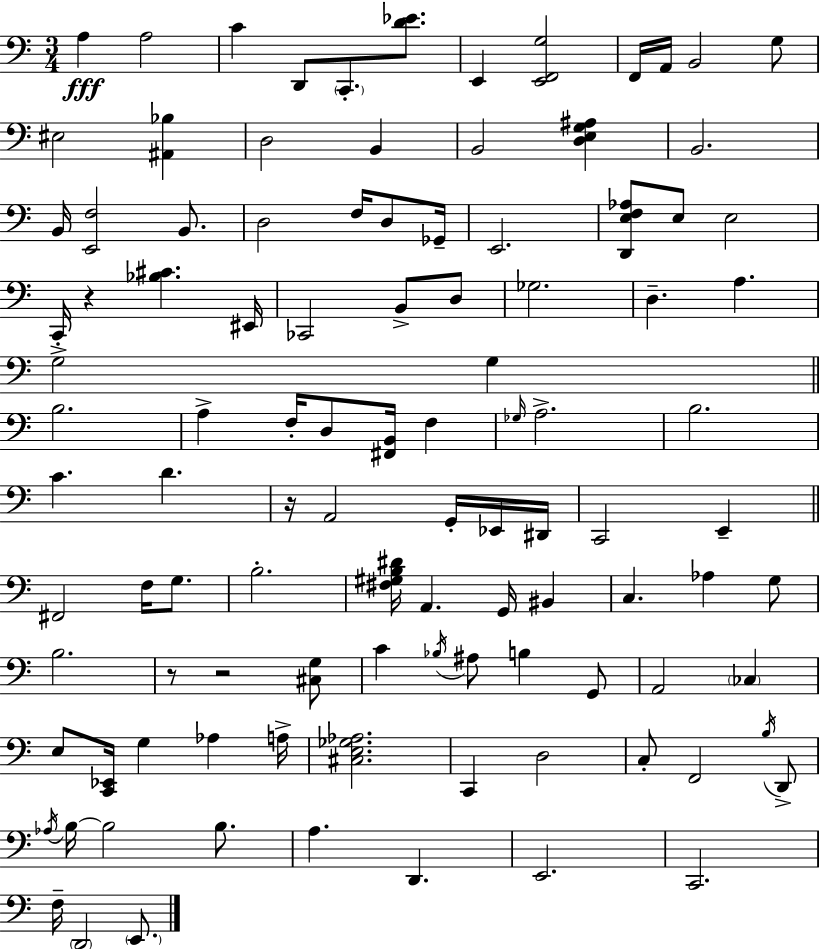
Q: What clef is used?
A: bass